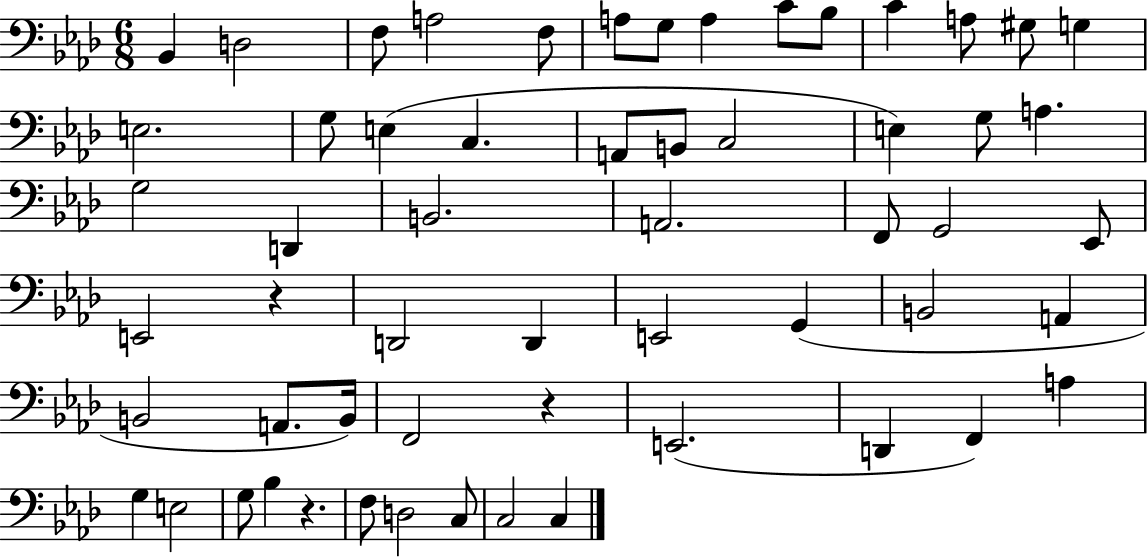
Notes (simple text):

Bb2/q D3/h F3/e A3/h F3/e A3/e G3/e A3/q C4/e Bb3/e C4/q A3/e G#3/e G3/q E3/h. G3/e E3/q C3/q. A2/e B2/e C3/h E3/q G3/e A3/q. G3/h D2/q B2/h. A2/h. F2/e G2/h Eb2/e E2/h R/q D2/h D2/q E2/h G2/q B2/h A2/q B2/h A2/e. B2/s F2/h R/q E2/h. D2/q F2/q A3/q G3/q E3/h G3/e Bb3/q R/q. F3/e D3/h C3/e C3/h C3/q